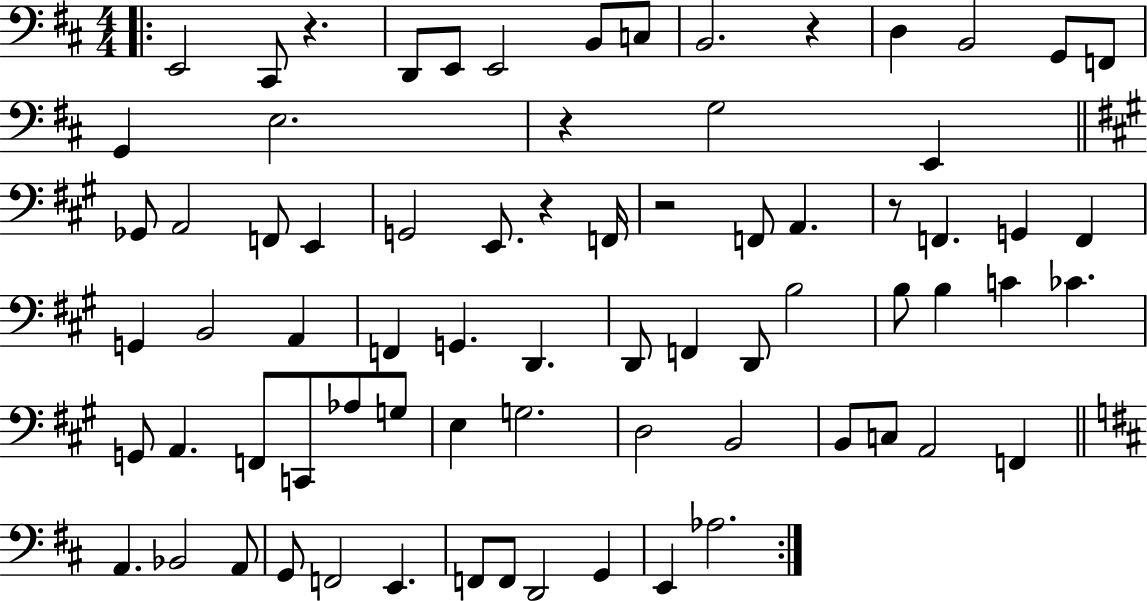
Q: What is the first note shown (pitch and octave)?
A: E2